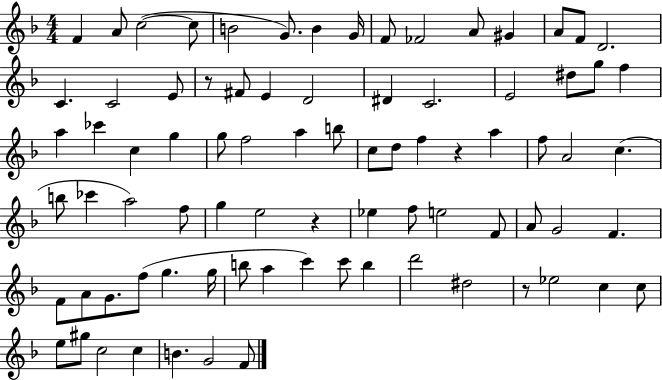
F4/q A4/e C5/h C5/e B4/h G4/e. B4/q G4/s F4/e Fb4/h A4/e G#4/q A4/e F4/e D4/h. C4/q. C4/h E4/e R/e F#4/e E4/q D4/h D#4/q C4/h. E4/h D#5/e G5/e F5/q A5/q Cb6/q C5/q G5/q G5/e F5/h A5/q B5/e C5/e D5/e F5/q R/q A5/q F5/e A4/h C5/q. B5/e Cb6/q A5/h F5/e G5/q E5/h R/q Eb5/q F5/e E5/h F4/e A4/e G4/h F4/q. F4/e A4/e G4/e. F5/e G5/q. G5/s B5/e A5/q C6/q C6/e B5/q D6/h D#5/h R/e Eb5/h C5/q C5/e E5/e G#5/e C5/h C5/q B4/q. G4/h F4/e